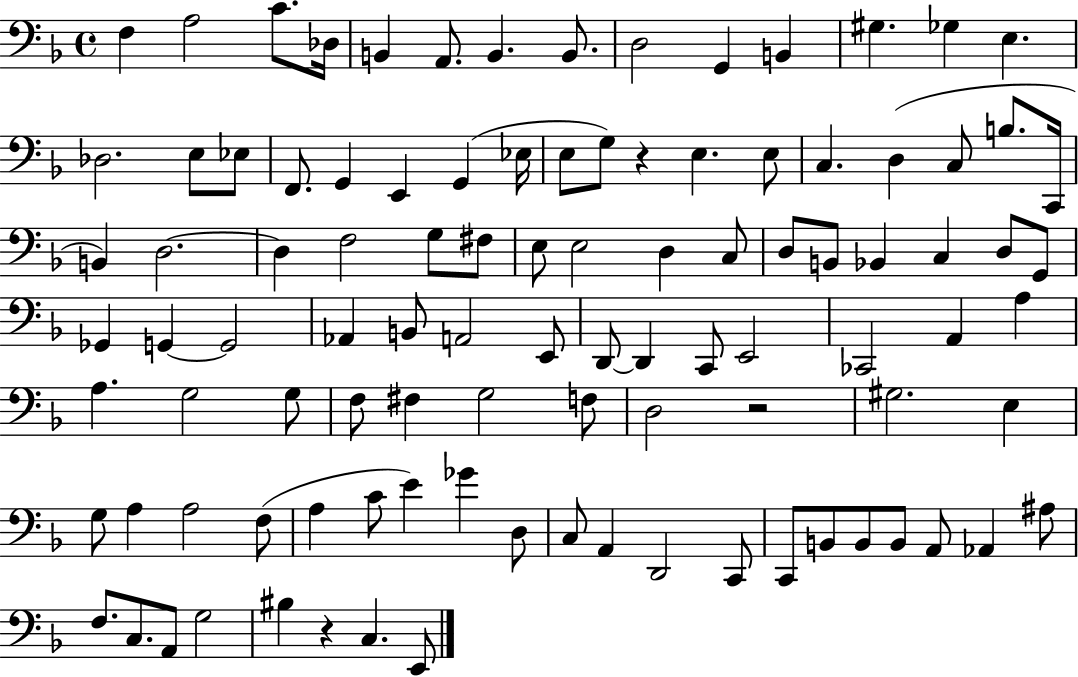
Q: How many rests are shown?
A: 3